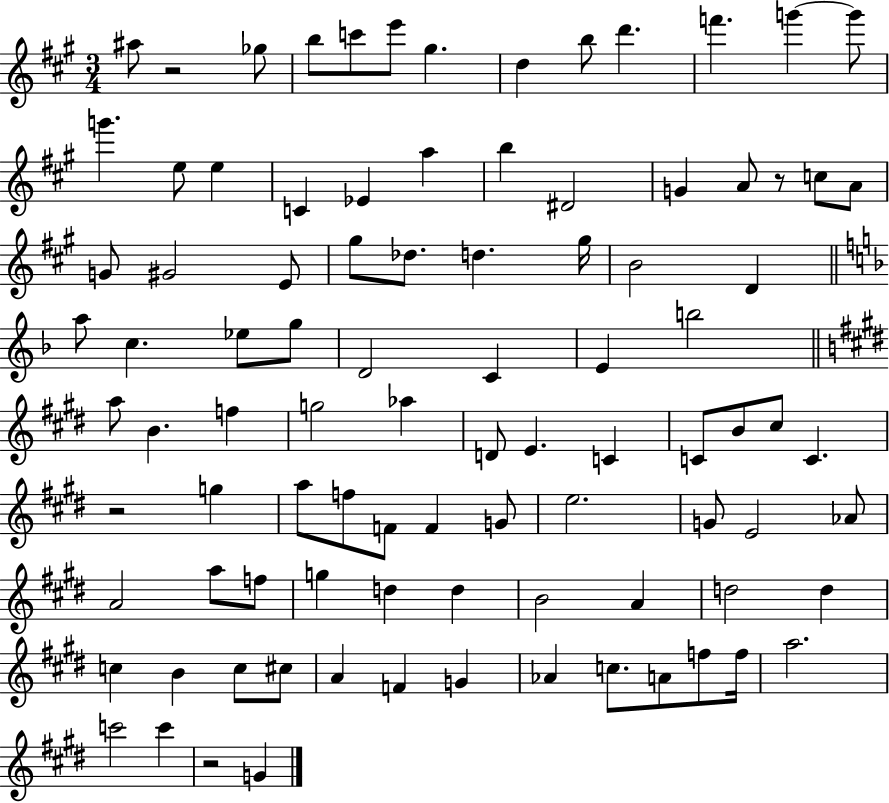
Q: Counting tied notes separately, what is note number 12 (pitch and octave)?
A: G6